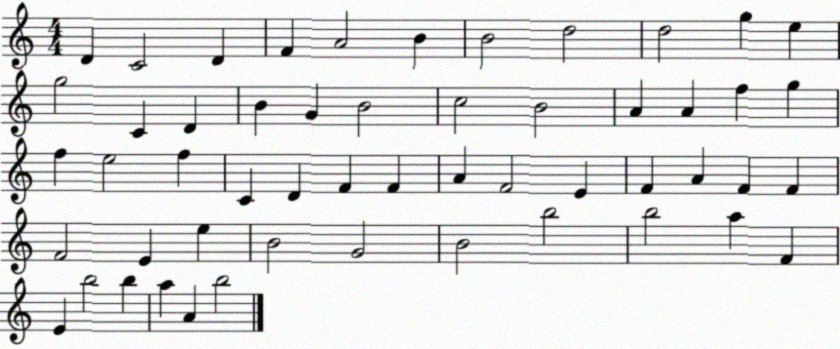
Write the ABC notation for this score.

X:1
T:
M:4/4
L:1/8
K:C
D2 C4 D2 | F2 A4 B2 | B4 d4 | d4 g2 e2 |
g4 C2 D2 | B2 G2 B4 | c4 B4 | A2 A2 f2 g2 |
f2 e4 f2 | C2 D2 F2 F2 | A2 F4 E2 | F2 A2 F2 F2 |
F4 E2 e2 | B4 G4 | B4 b4 | b4 a2 F2 |
E2 b4 b2 | a2 A2 b4 |]